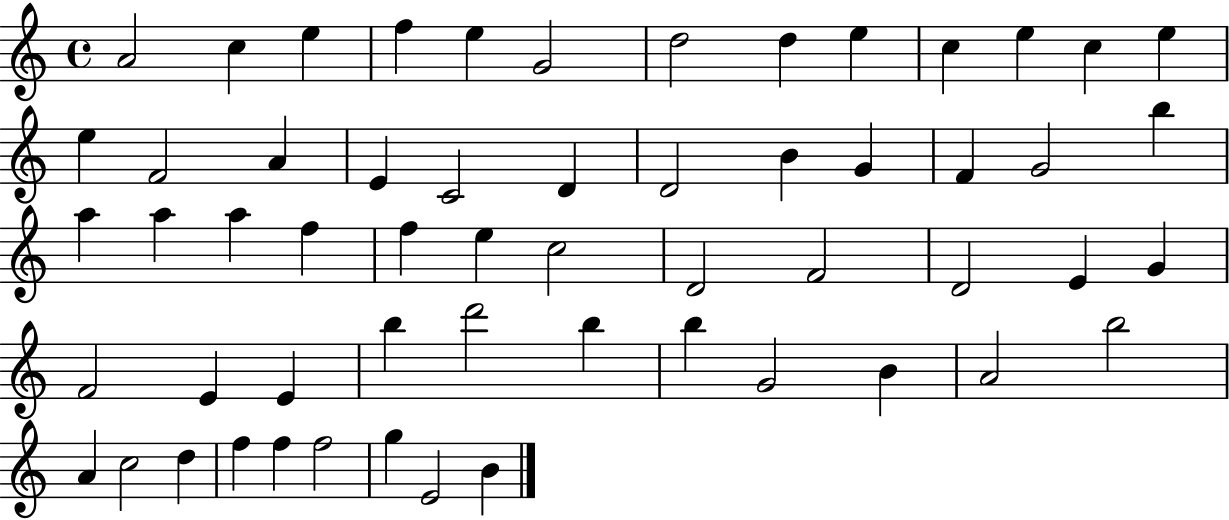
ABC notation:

X:1
T:
M:C
L:1/8
K:C
A4 c2 e2 | f2 e2 G4 | d4 d2 e2 | c2 e2 c2 e2 |
e2 F4 A2 | E2 C4 D2 | D4 B2 G2 | F2 G4 b2 |
a2 a2 a2 f2 | f2 e2 c4 | D4 F4 | D4 E2 G2 |
F4 E2 E2 | b2 d'4 b2 | b2 G4 B2 | A4 b4 |
A2 c4 d2 | f2 f2 f4 | g2 E4 B2 |]